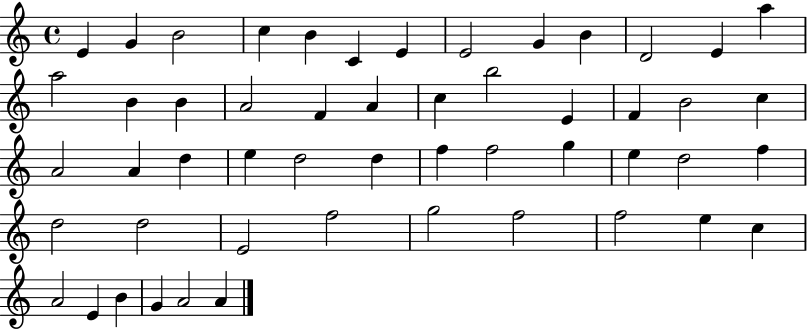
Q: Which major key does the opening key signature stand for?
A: C major